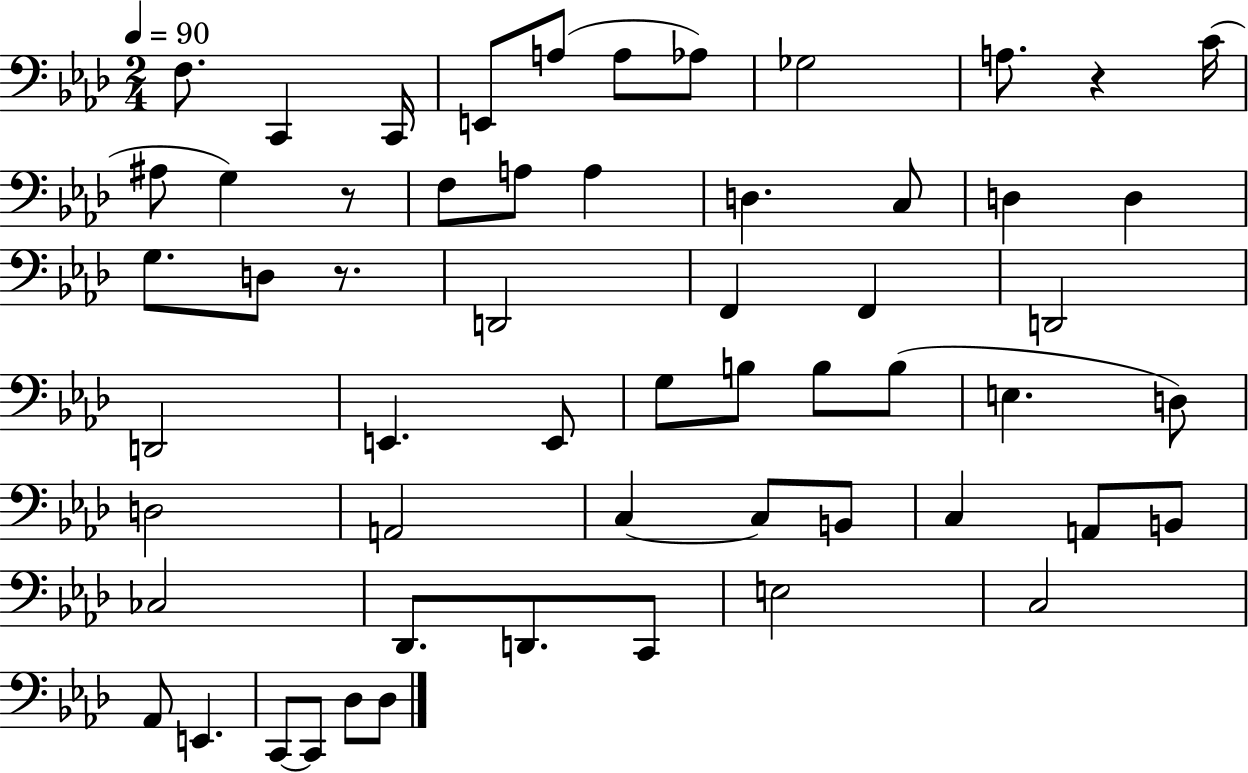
{
  \clef bass
  \numericTimeSignature
  \time 2/4
  \key aes \major
  \tempo 4 = 90
  f8. c,4 c,16 | e,8 a8( a8 aes8) | ges2 | a8. r4 c'16( | \break ais8 g4) r8 | f8 a8 a4 | d4. c8 | d4 d4 | \break g8. d8 r8. | d,2 | f,4 f,4 | d,2 | \break d,2 | e,4. e,8 | g8 b8 b8 b8( | e4. d8) | \break d2 | a,2 | c4~ c8 b,8 | c4 a,8 b,8 | \break ces2 | des,8. d,8. c,8 | e2 | c2 | \break aes,8 e,4. | c,8~ c,8 des8 des8 | \bar "|."
}